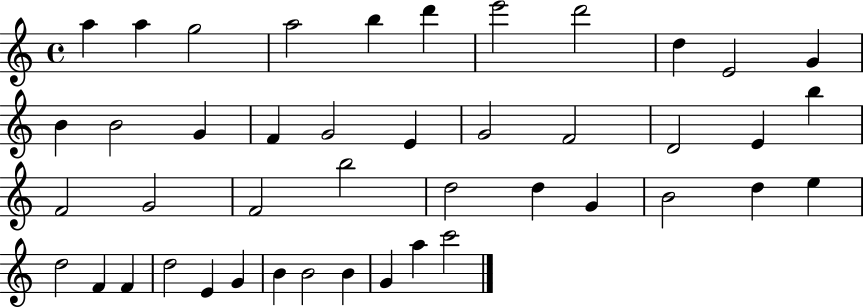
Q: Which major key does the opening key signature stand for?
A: C major